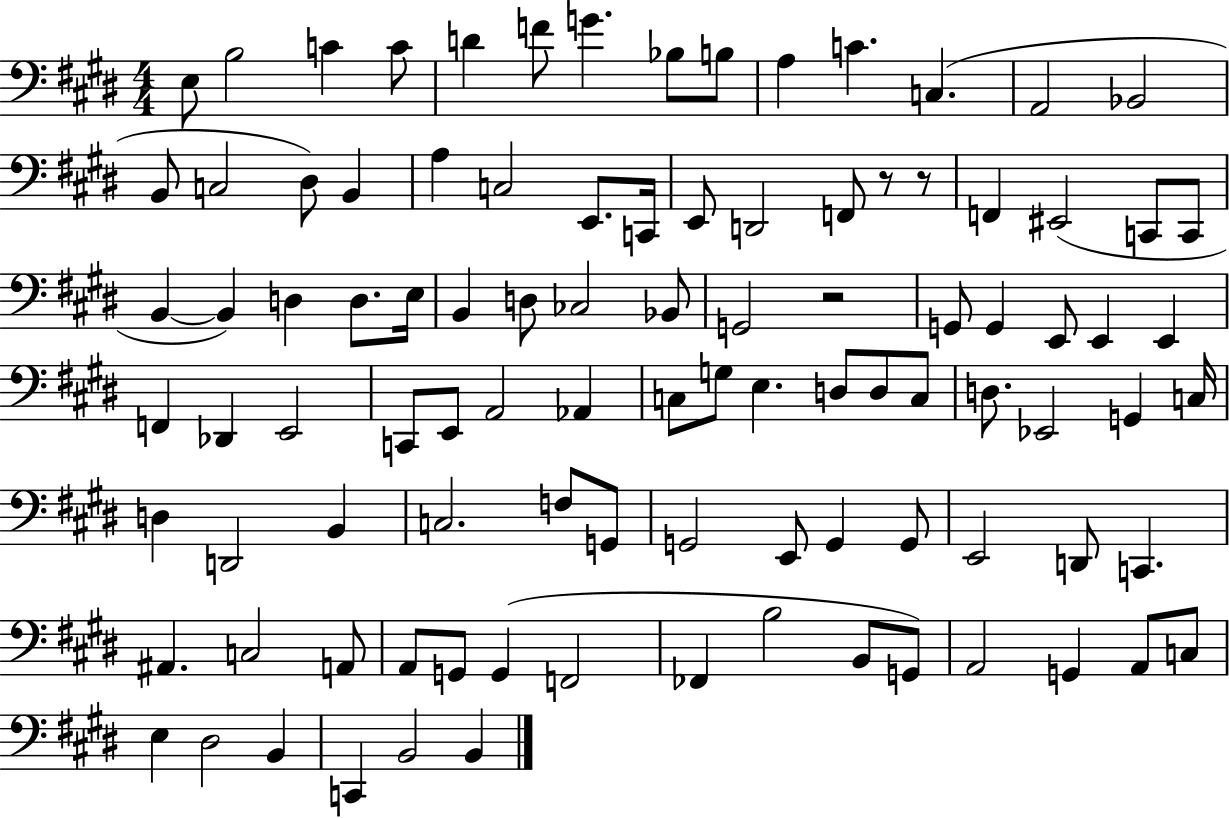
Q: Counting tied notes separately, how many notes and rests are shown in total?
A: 98